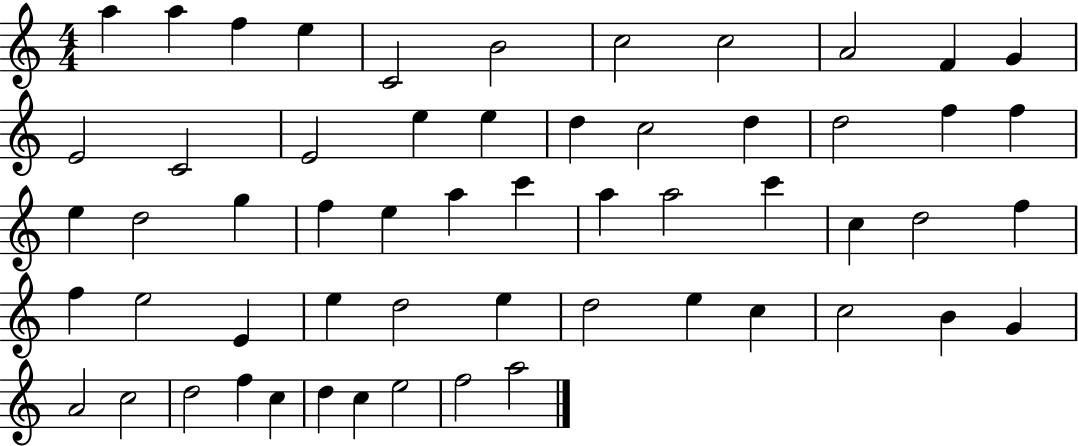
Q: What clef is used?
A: treble